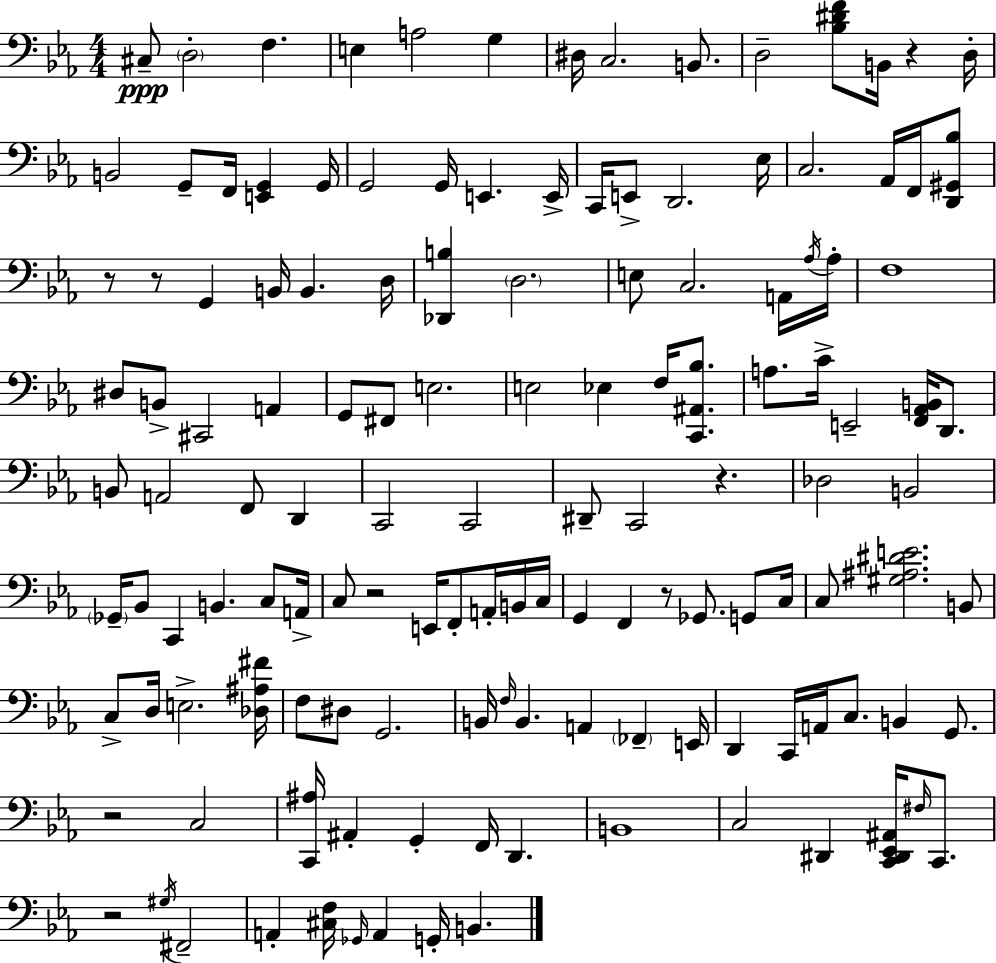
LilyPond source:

{
  \clef bass
  \numericTimeSignature
  \time 4/4
  \key ees \major
  cis8--\ppp \parenthesize d2-. f4. | e4 a2 g4 | dis16 c2. b,8. | d2-- <bes dis' f'>8 b,16 r4 d16-. | \break b,2 g,8-- f,16 <e, g,>4 g,16 | g,2 g,16 e,4. e,16-> | c,16 e,8-> d,2. ees16 | c2. aes,16 f,16 <d, gis, bes>8 | \break r8 r8 g,4 b,16 b,4. d16 | <des, b>4 \parenthesize d2. | e8 c2. a,16 \acciaccatura { aes16 } aes16-. | f1 | \break dis8 b,8-> cis,2 a,4 | g,8 fis,8 e2. | e2 ees4 f16 <c, ais, bes>8. | a8. c'16-> e,2-- <f, aes, b,>16 d,8. | \break b,8 a,2 f,8 d,4 | c,2 c,2 | dis,8-- c,2 r4. | des2 b,2 | \break \parenthesize ges,16-- bes,8 c,4 b,4. c8 a,16-> | c8 r2 e,16 f,8-. a,16-. b,16 c16 | g,4 f,4 r8 ges,8. g,8 c16 | c8 <gis ais dis' e'>2. b,8 | \break c8-> d16 e2.-> <des ais fis'>16 | f8 dis8 g,2. | b,16 \grace { f16 } b,4. a,4 \parenthesize fes,4-- e,16 | d,4 c,16 a,16 c8. b,4 g,8. | \break r2 c2 | <c, ais>16 ais,4-. g,4-. f,16 d,4. | b,1 | c2 dis,4 <c, dis, ees, ais,>16 \grace { fis16 } c,8. | \break r2 \acciaccatura { gis16 } fis,2-- | a,4-. <cis f>16 \grace { ges,16 } a,4 g,16-. b,4. | \bar "|."
}